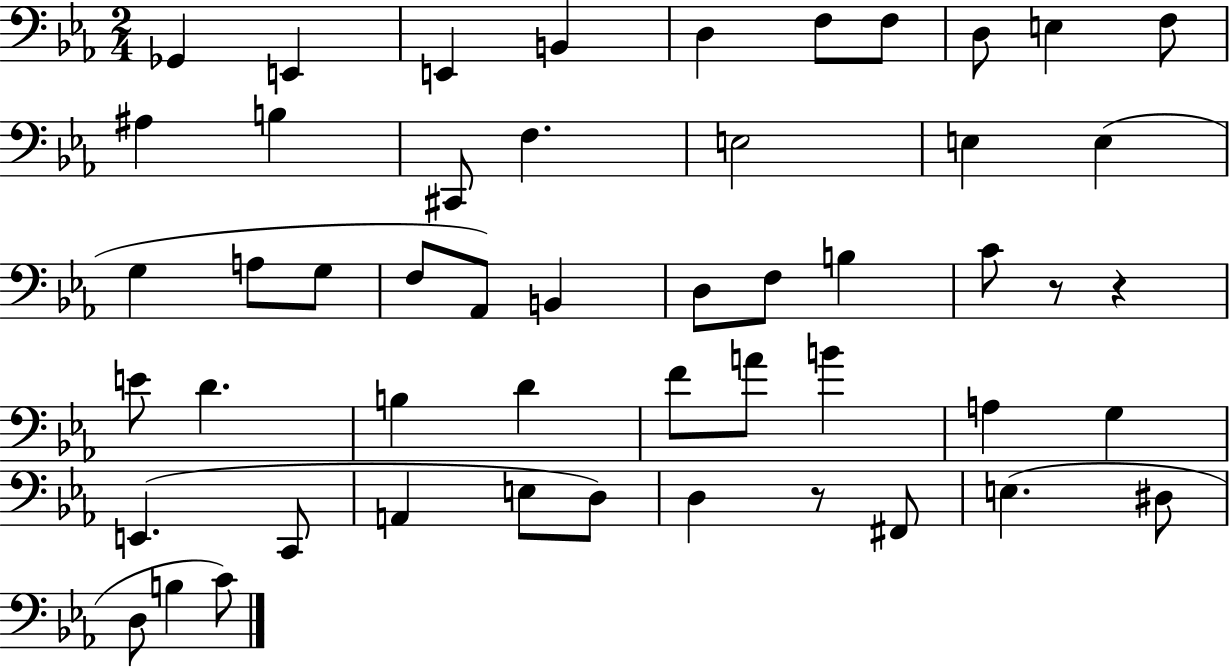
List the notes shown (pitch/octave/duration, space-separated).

Gb2/q E2/q E2/q B2/q D3/q F3/e F3/e D3/e E3/q F3/e A#3/q B3/q C#2/e F3/q. E3/h E3/q E3/q G3/q A3/e G3/e F3/e Ab2/e B2/q D3/e F3/e B3/q C4/e R/e R/q E4/e D4/q. B3/q D4/q F4/e A4/e B4/q A3/q G3/q E2/q. C2/e A2/q E3/e D3/e D3/q R/e F#2/e E3/q. D#3/e D3/e B3/q C4/e